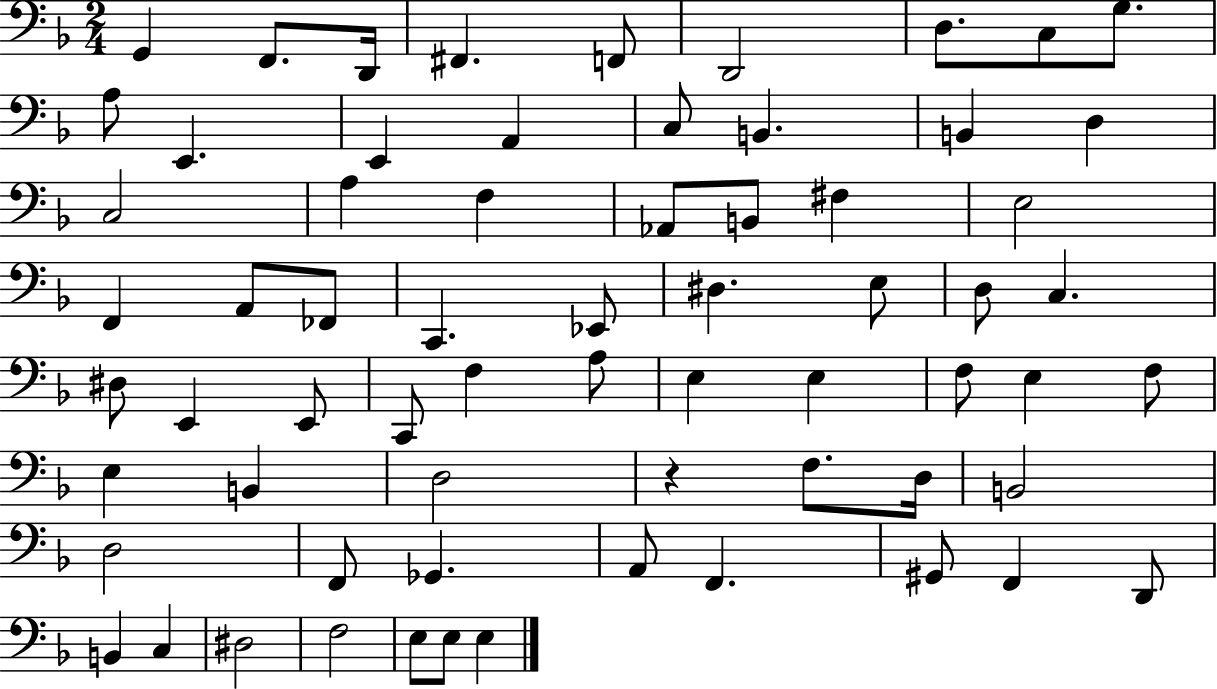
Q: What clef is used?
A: bass